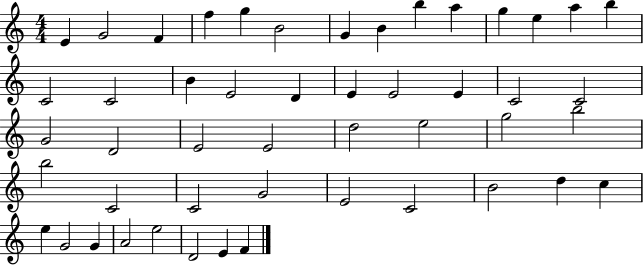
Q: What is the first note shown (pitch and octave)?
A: E4